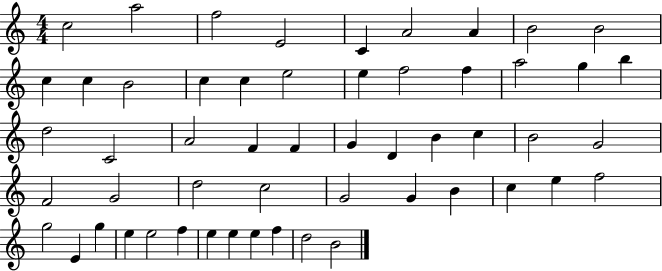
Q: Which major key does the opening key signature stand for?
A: C major